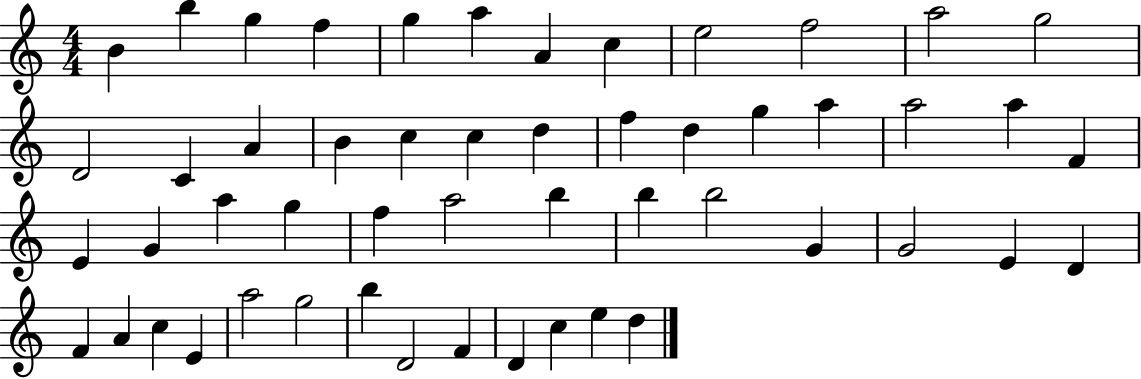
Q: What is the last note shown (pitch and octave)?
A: D5